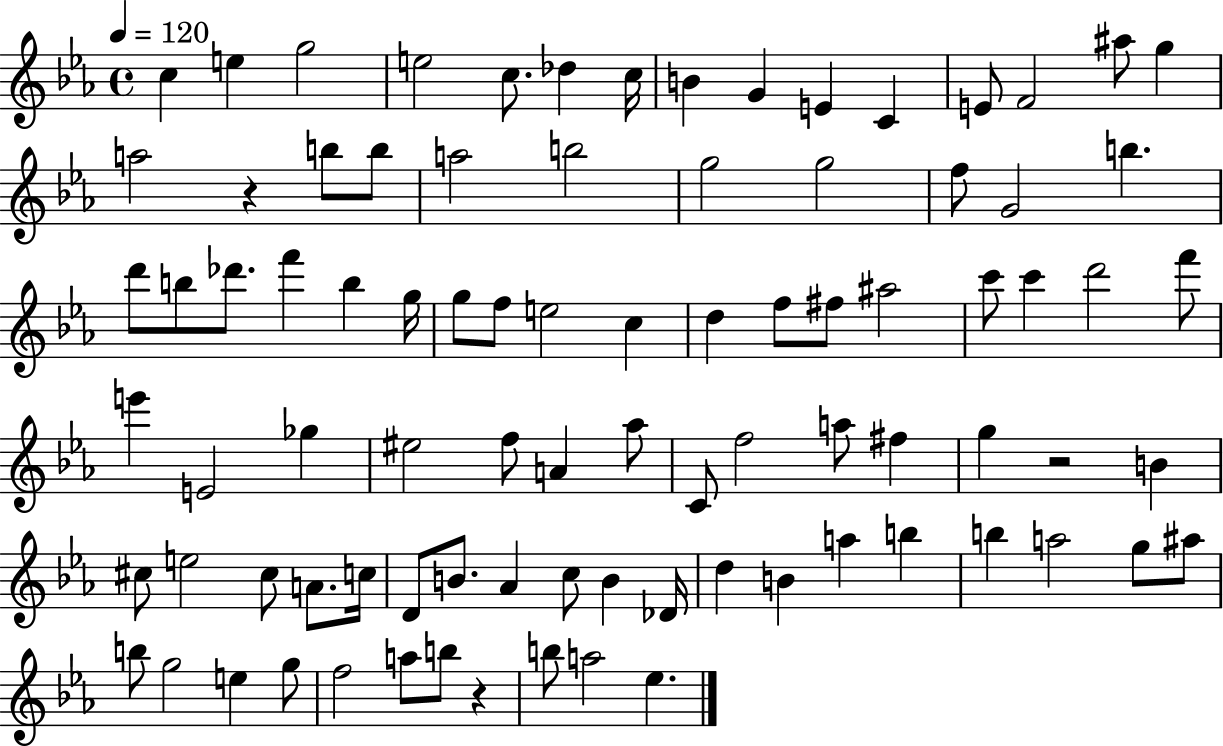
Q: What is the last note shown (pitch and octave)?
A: Eb5